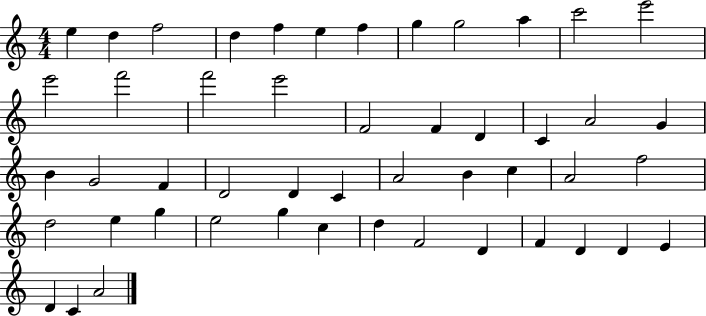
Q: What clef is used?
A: treble